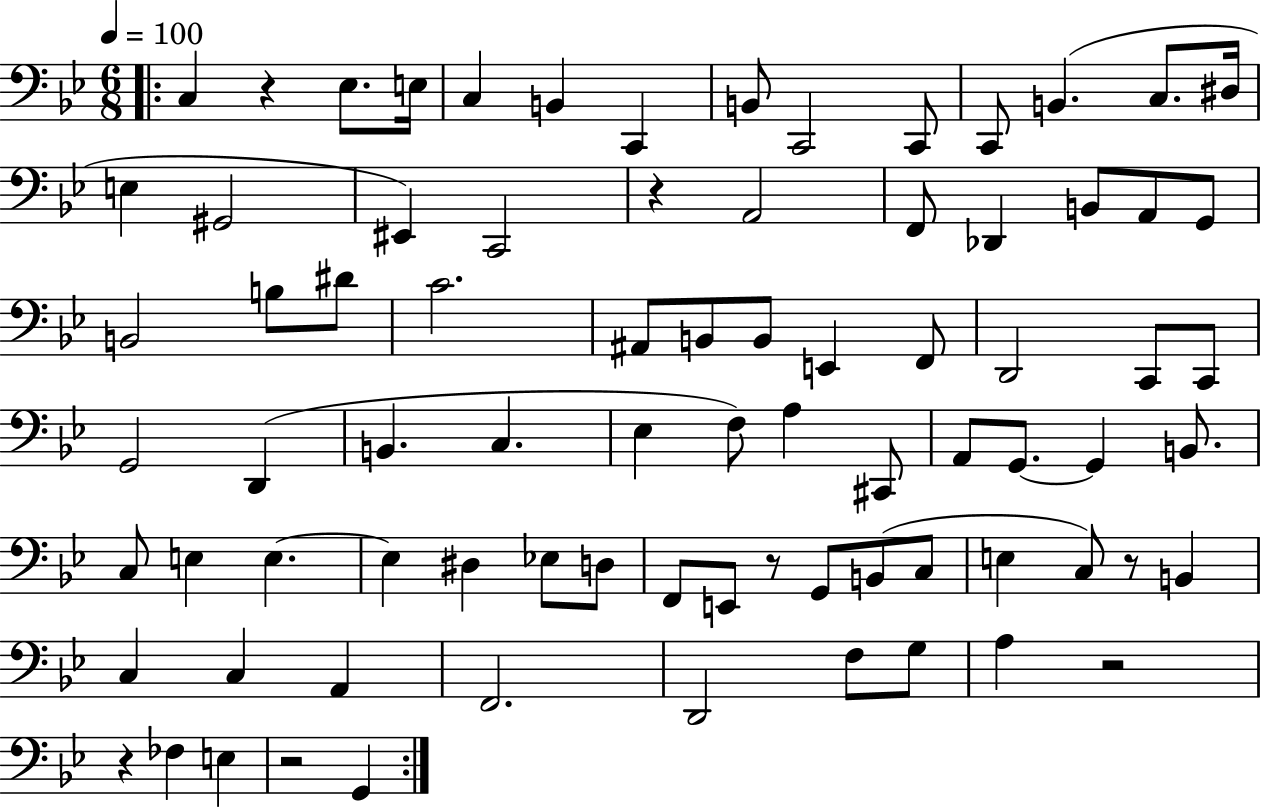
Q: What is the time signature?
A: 6/8